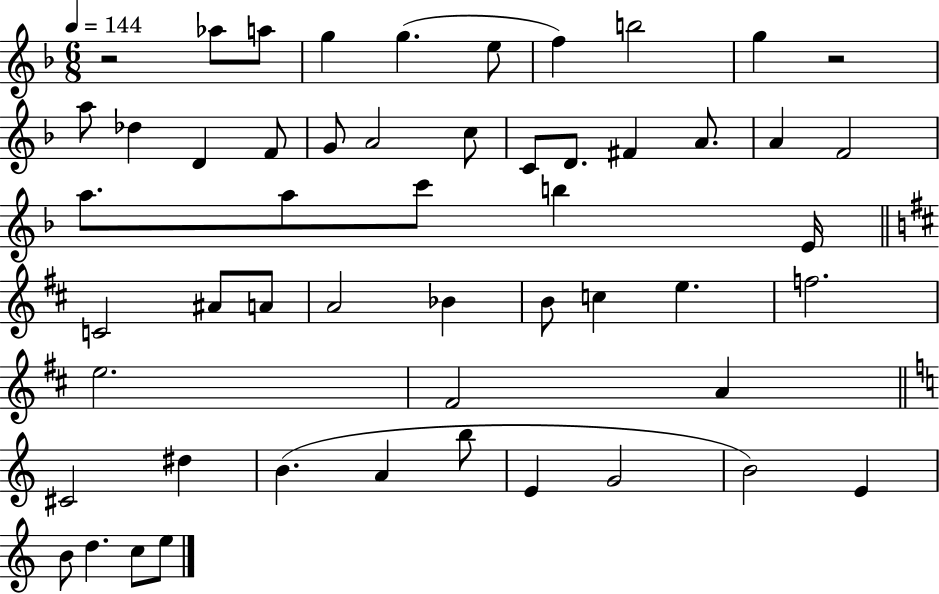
X:1
T:
M:6/8
L:1/8
Q:1/4=144
K:F
z4 _a =a | g2 (g3 e | f2) =b4 | g2 z4 |
a _d2 =D2 F | G A4 c | C D3/2 ^F2 A3/2 | A2 F4 |
a3/2 a c' =b2 E/2 ||
K:Bm
=C4 ^A =A | A4 _B2 | B =c2 e3 | =f6 |
e6 | F4 A2 ||
K:Am
^C4 ^d2 | (B3 A2 b | E2 G4 | B4) E2 |
B d3 c e |]